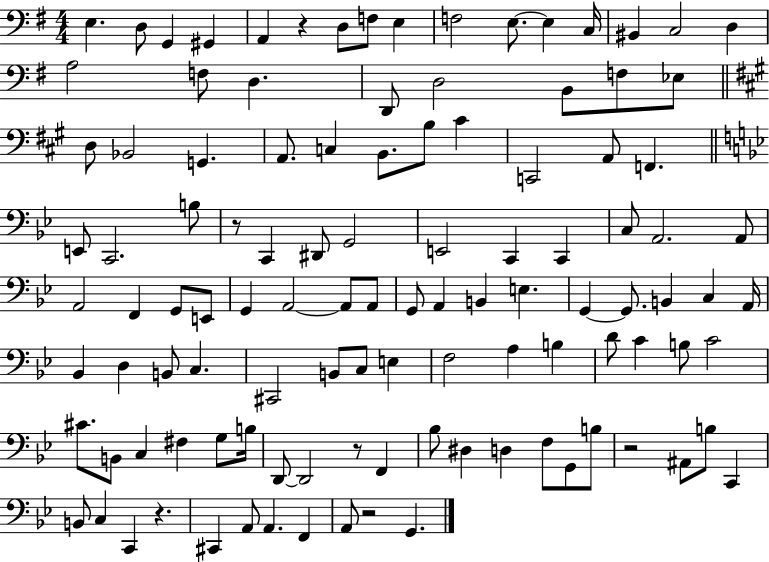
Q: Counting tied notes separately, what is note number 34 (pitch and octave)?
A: F2